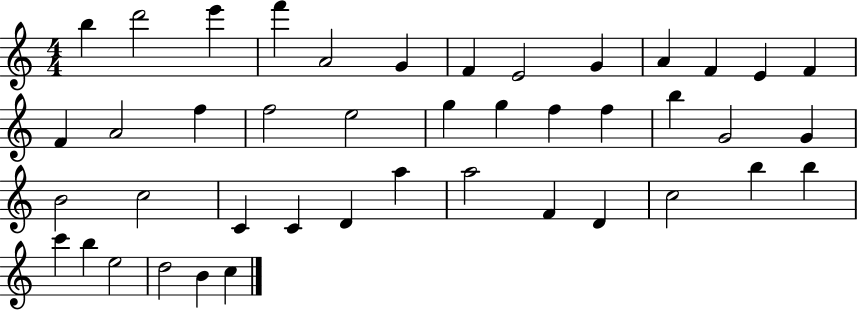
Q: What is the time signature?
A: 4/4